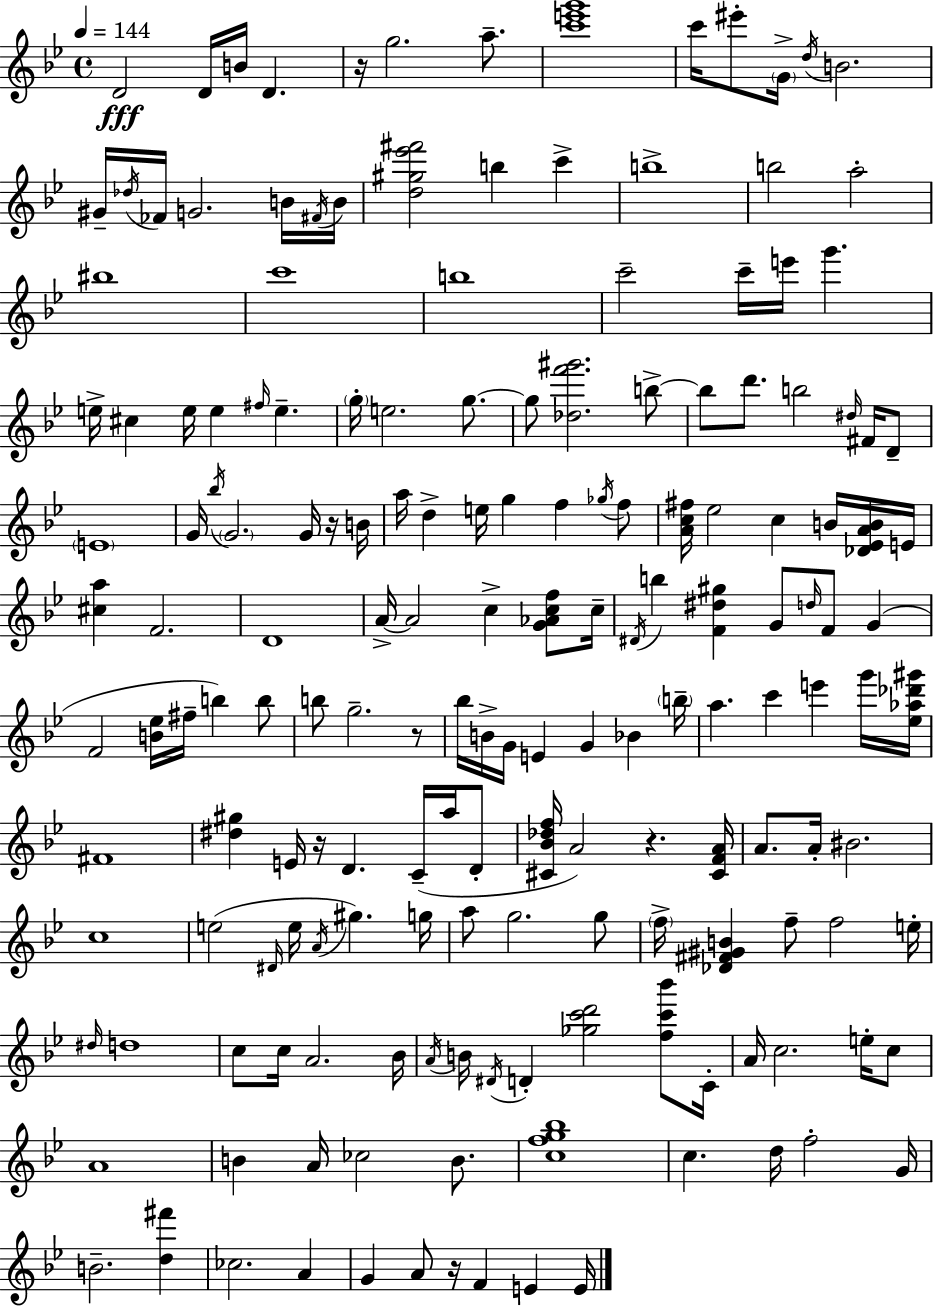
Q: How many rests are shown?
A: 6